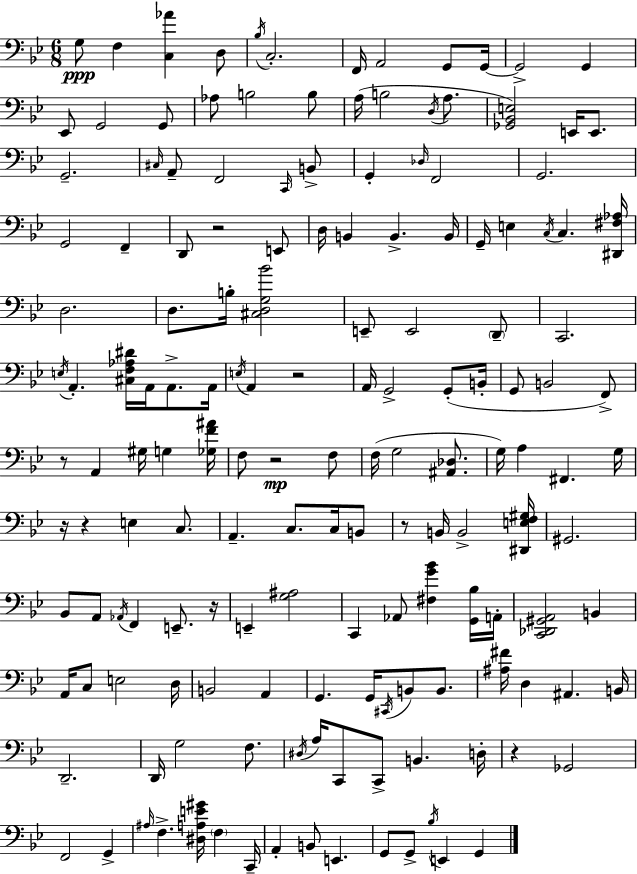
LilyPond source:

{
  \clef bass
  \numericTimeSignature
  \time 6/8
  \key g \minor
  g8\ppp f4 <c aes'>4 d8 | \acciaccatura { bes16 } c2.-. | f,16 a,2 g,8 g,16~ | g,2-> g,4 | \break ees,8 g,2 g,8 | aes8 b2 b8 | a16( b2 \acciaccatura { d16 } a8. | <ges, bes, e>2) e,16 e,8. | \break g,2.-- | \grace { cis16 } a,8-- f,2 \grace { c,16 } b,8-> | g,4-. \grace { des16 } f,2 | g,2. | \break g,2 f,4-- | d,8 r2 e,8 | d16 b,4 b,4.-> b,16 | g,16-- e4 \acciaccatura { c16 } c4. <dis, fis aes>16 | \break d2. | d8. b16-. <cis d g bes'>2 | e,8-- e,2 \parenthesize d,8-- | c,2. | \break \acciaccatura { e16 } a,4.-. <cis f aes dis'>16 a,16 a,8.-> a,16 | \acciaccatura { e16 } a,4 r2 | a,16 g,2-> g,8-.( b,16-. | g,8 b,2 f,8->) | \break r8 a,4 gis16 g4 <ges f' ais'>16 | f8 r2\mp f8 | f16( g2 <ais, des>8. | g16) a4 fis,4. g16 | \break r16 r4 e4 c8. | a,4.-- c8. c16 b,8 | r8 b,16 b,2-> <dis, e f gis>16 | gis,2. | \break bes,8 a,8 \acciaccatura { aes,16 } f,4 e,8.-- r16 | e,4-- <g ais>2 | c,4 aes,8 <fis g' bes'>4 <g, bes>16 a,16-. | <c, des, gis, a,>2 b,4 | \break a,16 c8 e2 d16 | b,2 a,4 | g,4. g,16 \acciaccatura { cis,16 } b,8 b,8. | <ais fis'>16 d4 ais,4. b,16 | \break d,2.-- | d,16 g2 f8. | \acciaccatura { dis16 } a16 c,8 c,8-> b,4. d16-. | r4 ges,2 | \break f,2 g,4-> | \grace { ais16 } f4.-> <dis a e' gis'>16 \parenthesize f4 c,16-- | a,4-. b,8 e,4. | g,8 g,8-> \acciaccatura { bes16 } e,4 g,4 | \break \bar "|."
}